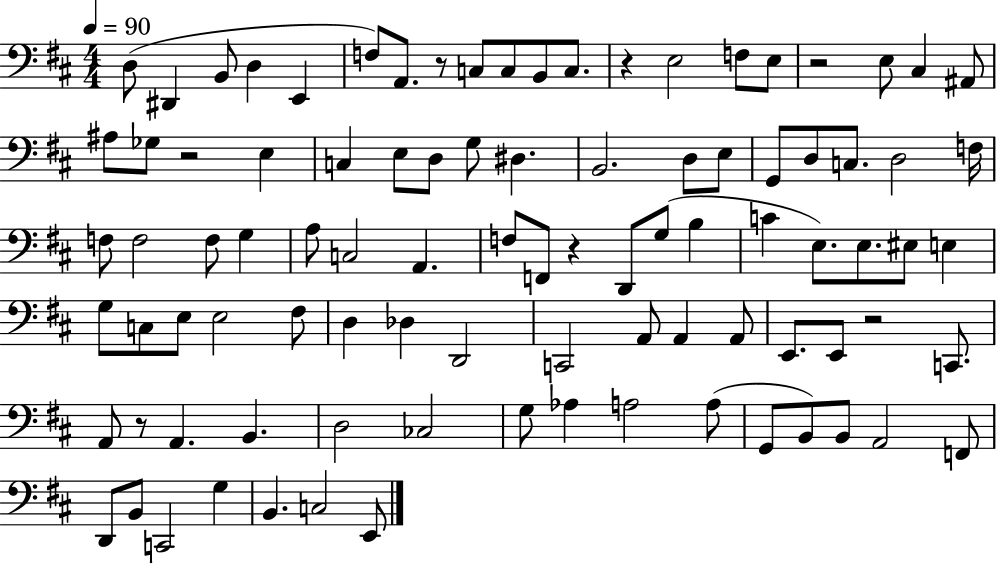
{
  \clef bass
  \numericTimeSignature
  \time 4/4
  \key d \major
  \tempo 4 = 90
  d8( dis,4 b,8 d4 e,4 | f8) a,8. r8 c8 c8 b,8 c8. | r4 e2 f8 e8 | r2 e8 cis4 ais,8 | \break ais8 ges8 r2 e4 | c4 e8 d8 g8 dis4. | b,2. d8 e8 | g,8 d8 c8. d2 f16 | \break f8 f2 f8 g4 | a8 c2 a,4. | f8 f,8 r4 d,8 g8( b4 | c'4 e8.) e8. eis8 e4 | \break g8 c8 e8 e2 fis8 | d4 des4 d,2 | c,2 a,8 a,4 a,8 | e,8. e,8 r2 c,8. | \break a,8 r8 a,4. b,4. | d2 ces2 | g8 aes4 a2 a8( | g,8 b,8) b,8 a,2 f,8 | \break d,8 b,8 c,2 g4 | b,4. c2 e,8 | \bar "|."
}